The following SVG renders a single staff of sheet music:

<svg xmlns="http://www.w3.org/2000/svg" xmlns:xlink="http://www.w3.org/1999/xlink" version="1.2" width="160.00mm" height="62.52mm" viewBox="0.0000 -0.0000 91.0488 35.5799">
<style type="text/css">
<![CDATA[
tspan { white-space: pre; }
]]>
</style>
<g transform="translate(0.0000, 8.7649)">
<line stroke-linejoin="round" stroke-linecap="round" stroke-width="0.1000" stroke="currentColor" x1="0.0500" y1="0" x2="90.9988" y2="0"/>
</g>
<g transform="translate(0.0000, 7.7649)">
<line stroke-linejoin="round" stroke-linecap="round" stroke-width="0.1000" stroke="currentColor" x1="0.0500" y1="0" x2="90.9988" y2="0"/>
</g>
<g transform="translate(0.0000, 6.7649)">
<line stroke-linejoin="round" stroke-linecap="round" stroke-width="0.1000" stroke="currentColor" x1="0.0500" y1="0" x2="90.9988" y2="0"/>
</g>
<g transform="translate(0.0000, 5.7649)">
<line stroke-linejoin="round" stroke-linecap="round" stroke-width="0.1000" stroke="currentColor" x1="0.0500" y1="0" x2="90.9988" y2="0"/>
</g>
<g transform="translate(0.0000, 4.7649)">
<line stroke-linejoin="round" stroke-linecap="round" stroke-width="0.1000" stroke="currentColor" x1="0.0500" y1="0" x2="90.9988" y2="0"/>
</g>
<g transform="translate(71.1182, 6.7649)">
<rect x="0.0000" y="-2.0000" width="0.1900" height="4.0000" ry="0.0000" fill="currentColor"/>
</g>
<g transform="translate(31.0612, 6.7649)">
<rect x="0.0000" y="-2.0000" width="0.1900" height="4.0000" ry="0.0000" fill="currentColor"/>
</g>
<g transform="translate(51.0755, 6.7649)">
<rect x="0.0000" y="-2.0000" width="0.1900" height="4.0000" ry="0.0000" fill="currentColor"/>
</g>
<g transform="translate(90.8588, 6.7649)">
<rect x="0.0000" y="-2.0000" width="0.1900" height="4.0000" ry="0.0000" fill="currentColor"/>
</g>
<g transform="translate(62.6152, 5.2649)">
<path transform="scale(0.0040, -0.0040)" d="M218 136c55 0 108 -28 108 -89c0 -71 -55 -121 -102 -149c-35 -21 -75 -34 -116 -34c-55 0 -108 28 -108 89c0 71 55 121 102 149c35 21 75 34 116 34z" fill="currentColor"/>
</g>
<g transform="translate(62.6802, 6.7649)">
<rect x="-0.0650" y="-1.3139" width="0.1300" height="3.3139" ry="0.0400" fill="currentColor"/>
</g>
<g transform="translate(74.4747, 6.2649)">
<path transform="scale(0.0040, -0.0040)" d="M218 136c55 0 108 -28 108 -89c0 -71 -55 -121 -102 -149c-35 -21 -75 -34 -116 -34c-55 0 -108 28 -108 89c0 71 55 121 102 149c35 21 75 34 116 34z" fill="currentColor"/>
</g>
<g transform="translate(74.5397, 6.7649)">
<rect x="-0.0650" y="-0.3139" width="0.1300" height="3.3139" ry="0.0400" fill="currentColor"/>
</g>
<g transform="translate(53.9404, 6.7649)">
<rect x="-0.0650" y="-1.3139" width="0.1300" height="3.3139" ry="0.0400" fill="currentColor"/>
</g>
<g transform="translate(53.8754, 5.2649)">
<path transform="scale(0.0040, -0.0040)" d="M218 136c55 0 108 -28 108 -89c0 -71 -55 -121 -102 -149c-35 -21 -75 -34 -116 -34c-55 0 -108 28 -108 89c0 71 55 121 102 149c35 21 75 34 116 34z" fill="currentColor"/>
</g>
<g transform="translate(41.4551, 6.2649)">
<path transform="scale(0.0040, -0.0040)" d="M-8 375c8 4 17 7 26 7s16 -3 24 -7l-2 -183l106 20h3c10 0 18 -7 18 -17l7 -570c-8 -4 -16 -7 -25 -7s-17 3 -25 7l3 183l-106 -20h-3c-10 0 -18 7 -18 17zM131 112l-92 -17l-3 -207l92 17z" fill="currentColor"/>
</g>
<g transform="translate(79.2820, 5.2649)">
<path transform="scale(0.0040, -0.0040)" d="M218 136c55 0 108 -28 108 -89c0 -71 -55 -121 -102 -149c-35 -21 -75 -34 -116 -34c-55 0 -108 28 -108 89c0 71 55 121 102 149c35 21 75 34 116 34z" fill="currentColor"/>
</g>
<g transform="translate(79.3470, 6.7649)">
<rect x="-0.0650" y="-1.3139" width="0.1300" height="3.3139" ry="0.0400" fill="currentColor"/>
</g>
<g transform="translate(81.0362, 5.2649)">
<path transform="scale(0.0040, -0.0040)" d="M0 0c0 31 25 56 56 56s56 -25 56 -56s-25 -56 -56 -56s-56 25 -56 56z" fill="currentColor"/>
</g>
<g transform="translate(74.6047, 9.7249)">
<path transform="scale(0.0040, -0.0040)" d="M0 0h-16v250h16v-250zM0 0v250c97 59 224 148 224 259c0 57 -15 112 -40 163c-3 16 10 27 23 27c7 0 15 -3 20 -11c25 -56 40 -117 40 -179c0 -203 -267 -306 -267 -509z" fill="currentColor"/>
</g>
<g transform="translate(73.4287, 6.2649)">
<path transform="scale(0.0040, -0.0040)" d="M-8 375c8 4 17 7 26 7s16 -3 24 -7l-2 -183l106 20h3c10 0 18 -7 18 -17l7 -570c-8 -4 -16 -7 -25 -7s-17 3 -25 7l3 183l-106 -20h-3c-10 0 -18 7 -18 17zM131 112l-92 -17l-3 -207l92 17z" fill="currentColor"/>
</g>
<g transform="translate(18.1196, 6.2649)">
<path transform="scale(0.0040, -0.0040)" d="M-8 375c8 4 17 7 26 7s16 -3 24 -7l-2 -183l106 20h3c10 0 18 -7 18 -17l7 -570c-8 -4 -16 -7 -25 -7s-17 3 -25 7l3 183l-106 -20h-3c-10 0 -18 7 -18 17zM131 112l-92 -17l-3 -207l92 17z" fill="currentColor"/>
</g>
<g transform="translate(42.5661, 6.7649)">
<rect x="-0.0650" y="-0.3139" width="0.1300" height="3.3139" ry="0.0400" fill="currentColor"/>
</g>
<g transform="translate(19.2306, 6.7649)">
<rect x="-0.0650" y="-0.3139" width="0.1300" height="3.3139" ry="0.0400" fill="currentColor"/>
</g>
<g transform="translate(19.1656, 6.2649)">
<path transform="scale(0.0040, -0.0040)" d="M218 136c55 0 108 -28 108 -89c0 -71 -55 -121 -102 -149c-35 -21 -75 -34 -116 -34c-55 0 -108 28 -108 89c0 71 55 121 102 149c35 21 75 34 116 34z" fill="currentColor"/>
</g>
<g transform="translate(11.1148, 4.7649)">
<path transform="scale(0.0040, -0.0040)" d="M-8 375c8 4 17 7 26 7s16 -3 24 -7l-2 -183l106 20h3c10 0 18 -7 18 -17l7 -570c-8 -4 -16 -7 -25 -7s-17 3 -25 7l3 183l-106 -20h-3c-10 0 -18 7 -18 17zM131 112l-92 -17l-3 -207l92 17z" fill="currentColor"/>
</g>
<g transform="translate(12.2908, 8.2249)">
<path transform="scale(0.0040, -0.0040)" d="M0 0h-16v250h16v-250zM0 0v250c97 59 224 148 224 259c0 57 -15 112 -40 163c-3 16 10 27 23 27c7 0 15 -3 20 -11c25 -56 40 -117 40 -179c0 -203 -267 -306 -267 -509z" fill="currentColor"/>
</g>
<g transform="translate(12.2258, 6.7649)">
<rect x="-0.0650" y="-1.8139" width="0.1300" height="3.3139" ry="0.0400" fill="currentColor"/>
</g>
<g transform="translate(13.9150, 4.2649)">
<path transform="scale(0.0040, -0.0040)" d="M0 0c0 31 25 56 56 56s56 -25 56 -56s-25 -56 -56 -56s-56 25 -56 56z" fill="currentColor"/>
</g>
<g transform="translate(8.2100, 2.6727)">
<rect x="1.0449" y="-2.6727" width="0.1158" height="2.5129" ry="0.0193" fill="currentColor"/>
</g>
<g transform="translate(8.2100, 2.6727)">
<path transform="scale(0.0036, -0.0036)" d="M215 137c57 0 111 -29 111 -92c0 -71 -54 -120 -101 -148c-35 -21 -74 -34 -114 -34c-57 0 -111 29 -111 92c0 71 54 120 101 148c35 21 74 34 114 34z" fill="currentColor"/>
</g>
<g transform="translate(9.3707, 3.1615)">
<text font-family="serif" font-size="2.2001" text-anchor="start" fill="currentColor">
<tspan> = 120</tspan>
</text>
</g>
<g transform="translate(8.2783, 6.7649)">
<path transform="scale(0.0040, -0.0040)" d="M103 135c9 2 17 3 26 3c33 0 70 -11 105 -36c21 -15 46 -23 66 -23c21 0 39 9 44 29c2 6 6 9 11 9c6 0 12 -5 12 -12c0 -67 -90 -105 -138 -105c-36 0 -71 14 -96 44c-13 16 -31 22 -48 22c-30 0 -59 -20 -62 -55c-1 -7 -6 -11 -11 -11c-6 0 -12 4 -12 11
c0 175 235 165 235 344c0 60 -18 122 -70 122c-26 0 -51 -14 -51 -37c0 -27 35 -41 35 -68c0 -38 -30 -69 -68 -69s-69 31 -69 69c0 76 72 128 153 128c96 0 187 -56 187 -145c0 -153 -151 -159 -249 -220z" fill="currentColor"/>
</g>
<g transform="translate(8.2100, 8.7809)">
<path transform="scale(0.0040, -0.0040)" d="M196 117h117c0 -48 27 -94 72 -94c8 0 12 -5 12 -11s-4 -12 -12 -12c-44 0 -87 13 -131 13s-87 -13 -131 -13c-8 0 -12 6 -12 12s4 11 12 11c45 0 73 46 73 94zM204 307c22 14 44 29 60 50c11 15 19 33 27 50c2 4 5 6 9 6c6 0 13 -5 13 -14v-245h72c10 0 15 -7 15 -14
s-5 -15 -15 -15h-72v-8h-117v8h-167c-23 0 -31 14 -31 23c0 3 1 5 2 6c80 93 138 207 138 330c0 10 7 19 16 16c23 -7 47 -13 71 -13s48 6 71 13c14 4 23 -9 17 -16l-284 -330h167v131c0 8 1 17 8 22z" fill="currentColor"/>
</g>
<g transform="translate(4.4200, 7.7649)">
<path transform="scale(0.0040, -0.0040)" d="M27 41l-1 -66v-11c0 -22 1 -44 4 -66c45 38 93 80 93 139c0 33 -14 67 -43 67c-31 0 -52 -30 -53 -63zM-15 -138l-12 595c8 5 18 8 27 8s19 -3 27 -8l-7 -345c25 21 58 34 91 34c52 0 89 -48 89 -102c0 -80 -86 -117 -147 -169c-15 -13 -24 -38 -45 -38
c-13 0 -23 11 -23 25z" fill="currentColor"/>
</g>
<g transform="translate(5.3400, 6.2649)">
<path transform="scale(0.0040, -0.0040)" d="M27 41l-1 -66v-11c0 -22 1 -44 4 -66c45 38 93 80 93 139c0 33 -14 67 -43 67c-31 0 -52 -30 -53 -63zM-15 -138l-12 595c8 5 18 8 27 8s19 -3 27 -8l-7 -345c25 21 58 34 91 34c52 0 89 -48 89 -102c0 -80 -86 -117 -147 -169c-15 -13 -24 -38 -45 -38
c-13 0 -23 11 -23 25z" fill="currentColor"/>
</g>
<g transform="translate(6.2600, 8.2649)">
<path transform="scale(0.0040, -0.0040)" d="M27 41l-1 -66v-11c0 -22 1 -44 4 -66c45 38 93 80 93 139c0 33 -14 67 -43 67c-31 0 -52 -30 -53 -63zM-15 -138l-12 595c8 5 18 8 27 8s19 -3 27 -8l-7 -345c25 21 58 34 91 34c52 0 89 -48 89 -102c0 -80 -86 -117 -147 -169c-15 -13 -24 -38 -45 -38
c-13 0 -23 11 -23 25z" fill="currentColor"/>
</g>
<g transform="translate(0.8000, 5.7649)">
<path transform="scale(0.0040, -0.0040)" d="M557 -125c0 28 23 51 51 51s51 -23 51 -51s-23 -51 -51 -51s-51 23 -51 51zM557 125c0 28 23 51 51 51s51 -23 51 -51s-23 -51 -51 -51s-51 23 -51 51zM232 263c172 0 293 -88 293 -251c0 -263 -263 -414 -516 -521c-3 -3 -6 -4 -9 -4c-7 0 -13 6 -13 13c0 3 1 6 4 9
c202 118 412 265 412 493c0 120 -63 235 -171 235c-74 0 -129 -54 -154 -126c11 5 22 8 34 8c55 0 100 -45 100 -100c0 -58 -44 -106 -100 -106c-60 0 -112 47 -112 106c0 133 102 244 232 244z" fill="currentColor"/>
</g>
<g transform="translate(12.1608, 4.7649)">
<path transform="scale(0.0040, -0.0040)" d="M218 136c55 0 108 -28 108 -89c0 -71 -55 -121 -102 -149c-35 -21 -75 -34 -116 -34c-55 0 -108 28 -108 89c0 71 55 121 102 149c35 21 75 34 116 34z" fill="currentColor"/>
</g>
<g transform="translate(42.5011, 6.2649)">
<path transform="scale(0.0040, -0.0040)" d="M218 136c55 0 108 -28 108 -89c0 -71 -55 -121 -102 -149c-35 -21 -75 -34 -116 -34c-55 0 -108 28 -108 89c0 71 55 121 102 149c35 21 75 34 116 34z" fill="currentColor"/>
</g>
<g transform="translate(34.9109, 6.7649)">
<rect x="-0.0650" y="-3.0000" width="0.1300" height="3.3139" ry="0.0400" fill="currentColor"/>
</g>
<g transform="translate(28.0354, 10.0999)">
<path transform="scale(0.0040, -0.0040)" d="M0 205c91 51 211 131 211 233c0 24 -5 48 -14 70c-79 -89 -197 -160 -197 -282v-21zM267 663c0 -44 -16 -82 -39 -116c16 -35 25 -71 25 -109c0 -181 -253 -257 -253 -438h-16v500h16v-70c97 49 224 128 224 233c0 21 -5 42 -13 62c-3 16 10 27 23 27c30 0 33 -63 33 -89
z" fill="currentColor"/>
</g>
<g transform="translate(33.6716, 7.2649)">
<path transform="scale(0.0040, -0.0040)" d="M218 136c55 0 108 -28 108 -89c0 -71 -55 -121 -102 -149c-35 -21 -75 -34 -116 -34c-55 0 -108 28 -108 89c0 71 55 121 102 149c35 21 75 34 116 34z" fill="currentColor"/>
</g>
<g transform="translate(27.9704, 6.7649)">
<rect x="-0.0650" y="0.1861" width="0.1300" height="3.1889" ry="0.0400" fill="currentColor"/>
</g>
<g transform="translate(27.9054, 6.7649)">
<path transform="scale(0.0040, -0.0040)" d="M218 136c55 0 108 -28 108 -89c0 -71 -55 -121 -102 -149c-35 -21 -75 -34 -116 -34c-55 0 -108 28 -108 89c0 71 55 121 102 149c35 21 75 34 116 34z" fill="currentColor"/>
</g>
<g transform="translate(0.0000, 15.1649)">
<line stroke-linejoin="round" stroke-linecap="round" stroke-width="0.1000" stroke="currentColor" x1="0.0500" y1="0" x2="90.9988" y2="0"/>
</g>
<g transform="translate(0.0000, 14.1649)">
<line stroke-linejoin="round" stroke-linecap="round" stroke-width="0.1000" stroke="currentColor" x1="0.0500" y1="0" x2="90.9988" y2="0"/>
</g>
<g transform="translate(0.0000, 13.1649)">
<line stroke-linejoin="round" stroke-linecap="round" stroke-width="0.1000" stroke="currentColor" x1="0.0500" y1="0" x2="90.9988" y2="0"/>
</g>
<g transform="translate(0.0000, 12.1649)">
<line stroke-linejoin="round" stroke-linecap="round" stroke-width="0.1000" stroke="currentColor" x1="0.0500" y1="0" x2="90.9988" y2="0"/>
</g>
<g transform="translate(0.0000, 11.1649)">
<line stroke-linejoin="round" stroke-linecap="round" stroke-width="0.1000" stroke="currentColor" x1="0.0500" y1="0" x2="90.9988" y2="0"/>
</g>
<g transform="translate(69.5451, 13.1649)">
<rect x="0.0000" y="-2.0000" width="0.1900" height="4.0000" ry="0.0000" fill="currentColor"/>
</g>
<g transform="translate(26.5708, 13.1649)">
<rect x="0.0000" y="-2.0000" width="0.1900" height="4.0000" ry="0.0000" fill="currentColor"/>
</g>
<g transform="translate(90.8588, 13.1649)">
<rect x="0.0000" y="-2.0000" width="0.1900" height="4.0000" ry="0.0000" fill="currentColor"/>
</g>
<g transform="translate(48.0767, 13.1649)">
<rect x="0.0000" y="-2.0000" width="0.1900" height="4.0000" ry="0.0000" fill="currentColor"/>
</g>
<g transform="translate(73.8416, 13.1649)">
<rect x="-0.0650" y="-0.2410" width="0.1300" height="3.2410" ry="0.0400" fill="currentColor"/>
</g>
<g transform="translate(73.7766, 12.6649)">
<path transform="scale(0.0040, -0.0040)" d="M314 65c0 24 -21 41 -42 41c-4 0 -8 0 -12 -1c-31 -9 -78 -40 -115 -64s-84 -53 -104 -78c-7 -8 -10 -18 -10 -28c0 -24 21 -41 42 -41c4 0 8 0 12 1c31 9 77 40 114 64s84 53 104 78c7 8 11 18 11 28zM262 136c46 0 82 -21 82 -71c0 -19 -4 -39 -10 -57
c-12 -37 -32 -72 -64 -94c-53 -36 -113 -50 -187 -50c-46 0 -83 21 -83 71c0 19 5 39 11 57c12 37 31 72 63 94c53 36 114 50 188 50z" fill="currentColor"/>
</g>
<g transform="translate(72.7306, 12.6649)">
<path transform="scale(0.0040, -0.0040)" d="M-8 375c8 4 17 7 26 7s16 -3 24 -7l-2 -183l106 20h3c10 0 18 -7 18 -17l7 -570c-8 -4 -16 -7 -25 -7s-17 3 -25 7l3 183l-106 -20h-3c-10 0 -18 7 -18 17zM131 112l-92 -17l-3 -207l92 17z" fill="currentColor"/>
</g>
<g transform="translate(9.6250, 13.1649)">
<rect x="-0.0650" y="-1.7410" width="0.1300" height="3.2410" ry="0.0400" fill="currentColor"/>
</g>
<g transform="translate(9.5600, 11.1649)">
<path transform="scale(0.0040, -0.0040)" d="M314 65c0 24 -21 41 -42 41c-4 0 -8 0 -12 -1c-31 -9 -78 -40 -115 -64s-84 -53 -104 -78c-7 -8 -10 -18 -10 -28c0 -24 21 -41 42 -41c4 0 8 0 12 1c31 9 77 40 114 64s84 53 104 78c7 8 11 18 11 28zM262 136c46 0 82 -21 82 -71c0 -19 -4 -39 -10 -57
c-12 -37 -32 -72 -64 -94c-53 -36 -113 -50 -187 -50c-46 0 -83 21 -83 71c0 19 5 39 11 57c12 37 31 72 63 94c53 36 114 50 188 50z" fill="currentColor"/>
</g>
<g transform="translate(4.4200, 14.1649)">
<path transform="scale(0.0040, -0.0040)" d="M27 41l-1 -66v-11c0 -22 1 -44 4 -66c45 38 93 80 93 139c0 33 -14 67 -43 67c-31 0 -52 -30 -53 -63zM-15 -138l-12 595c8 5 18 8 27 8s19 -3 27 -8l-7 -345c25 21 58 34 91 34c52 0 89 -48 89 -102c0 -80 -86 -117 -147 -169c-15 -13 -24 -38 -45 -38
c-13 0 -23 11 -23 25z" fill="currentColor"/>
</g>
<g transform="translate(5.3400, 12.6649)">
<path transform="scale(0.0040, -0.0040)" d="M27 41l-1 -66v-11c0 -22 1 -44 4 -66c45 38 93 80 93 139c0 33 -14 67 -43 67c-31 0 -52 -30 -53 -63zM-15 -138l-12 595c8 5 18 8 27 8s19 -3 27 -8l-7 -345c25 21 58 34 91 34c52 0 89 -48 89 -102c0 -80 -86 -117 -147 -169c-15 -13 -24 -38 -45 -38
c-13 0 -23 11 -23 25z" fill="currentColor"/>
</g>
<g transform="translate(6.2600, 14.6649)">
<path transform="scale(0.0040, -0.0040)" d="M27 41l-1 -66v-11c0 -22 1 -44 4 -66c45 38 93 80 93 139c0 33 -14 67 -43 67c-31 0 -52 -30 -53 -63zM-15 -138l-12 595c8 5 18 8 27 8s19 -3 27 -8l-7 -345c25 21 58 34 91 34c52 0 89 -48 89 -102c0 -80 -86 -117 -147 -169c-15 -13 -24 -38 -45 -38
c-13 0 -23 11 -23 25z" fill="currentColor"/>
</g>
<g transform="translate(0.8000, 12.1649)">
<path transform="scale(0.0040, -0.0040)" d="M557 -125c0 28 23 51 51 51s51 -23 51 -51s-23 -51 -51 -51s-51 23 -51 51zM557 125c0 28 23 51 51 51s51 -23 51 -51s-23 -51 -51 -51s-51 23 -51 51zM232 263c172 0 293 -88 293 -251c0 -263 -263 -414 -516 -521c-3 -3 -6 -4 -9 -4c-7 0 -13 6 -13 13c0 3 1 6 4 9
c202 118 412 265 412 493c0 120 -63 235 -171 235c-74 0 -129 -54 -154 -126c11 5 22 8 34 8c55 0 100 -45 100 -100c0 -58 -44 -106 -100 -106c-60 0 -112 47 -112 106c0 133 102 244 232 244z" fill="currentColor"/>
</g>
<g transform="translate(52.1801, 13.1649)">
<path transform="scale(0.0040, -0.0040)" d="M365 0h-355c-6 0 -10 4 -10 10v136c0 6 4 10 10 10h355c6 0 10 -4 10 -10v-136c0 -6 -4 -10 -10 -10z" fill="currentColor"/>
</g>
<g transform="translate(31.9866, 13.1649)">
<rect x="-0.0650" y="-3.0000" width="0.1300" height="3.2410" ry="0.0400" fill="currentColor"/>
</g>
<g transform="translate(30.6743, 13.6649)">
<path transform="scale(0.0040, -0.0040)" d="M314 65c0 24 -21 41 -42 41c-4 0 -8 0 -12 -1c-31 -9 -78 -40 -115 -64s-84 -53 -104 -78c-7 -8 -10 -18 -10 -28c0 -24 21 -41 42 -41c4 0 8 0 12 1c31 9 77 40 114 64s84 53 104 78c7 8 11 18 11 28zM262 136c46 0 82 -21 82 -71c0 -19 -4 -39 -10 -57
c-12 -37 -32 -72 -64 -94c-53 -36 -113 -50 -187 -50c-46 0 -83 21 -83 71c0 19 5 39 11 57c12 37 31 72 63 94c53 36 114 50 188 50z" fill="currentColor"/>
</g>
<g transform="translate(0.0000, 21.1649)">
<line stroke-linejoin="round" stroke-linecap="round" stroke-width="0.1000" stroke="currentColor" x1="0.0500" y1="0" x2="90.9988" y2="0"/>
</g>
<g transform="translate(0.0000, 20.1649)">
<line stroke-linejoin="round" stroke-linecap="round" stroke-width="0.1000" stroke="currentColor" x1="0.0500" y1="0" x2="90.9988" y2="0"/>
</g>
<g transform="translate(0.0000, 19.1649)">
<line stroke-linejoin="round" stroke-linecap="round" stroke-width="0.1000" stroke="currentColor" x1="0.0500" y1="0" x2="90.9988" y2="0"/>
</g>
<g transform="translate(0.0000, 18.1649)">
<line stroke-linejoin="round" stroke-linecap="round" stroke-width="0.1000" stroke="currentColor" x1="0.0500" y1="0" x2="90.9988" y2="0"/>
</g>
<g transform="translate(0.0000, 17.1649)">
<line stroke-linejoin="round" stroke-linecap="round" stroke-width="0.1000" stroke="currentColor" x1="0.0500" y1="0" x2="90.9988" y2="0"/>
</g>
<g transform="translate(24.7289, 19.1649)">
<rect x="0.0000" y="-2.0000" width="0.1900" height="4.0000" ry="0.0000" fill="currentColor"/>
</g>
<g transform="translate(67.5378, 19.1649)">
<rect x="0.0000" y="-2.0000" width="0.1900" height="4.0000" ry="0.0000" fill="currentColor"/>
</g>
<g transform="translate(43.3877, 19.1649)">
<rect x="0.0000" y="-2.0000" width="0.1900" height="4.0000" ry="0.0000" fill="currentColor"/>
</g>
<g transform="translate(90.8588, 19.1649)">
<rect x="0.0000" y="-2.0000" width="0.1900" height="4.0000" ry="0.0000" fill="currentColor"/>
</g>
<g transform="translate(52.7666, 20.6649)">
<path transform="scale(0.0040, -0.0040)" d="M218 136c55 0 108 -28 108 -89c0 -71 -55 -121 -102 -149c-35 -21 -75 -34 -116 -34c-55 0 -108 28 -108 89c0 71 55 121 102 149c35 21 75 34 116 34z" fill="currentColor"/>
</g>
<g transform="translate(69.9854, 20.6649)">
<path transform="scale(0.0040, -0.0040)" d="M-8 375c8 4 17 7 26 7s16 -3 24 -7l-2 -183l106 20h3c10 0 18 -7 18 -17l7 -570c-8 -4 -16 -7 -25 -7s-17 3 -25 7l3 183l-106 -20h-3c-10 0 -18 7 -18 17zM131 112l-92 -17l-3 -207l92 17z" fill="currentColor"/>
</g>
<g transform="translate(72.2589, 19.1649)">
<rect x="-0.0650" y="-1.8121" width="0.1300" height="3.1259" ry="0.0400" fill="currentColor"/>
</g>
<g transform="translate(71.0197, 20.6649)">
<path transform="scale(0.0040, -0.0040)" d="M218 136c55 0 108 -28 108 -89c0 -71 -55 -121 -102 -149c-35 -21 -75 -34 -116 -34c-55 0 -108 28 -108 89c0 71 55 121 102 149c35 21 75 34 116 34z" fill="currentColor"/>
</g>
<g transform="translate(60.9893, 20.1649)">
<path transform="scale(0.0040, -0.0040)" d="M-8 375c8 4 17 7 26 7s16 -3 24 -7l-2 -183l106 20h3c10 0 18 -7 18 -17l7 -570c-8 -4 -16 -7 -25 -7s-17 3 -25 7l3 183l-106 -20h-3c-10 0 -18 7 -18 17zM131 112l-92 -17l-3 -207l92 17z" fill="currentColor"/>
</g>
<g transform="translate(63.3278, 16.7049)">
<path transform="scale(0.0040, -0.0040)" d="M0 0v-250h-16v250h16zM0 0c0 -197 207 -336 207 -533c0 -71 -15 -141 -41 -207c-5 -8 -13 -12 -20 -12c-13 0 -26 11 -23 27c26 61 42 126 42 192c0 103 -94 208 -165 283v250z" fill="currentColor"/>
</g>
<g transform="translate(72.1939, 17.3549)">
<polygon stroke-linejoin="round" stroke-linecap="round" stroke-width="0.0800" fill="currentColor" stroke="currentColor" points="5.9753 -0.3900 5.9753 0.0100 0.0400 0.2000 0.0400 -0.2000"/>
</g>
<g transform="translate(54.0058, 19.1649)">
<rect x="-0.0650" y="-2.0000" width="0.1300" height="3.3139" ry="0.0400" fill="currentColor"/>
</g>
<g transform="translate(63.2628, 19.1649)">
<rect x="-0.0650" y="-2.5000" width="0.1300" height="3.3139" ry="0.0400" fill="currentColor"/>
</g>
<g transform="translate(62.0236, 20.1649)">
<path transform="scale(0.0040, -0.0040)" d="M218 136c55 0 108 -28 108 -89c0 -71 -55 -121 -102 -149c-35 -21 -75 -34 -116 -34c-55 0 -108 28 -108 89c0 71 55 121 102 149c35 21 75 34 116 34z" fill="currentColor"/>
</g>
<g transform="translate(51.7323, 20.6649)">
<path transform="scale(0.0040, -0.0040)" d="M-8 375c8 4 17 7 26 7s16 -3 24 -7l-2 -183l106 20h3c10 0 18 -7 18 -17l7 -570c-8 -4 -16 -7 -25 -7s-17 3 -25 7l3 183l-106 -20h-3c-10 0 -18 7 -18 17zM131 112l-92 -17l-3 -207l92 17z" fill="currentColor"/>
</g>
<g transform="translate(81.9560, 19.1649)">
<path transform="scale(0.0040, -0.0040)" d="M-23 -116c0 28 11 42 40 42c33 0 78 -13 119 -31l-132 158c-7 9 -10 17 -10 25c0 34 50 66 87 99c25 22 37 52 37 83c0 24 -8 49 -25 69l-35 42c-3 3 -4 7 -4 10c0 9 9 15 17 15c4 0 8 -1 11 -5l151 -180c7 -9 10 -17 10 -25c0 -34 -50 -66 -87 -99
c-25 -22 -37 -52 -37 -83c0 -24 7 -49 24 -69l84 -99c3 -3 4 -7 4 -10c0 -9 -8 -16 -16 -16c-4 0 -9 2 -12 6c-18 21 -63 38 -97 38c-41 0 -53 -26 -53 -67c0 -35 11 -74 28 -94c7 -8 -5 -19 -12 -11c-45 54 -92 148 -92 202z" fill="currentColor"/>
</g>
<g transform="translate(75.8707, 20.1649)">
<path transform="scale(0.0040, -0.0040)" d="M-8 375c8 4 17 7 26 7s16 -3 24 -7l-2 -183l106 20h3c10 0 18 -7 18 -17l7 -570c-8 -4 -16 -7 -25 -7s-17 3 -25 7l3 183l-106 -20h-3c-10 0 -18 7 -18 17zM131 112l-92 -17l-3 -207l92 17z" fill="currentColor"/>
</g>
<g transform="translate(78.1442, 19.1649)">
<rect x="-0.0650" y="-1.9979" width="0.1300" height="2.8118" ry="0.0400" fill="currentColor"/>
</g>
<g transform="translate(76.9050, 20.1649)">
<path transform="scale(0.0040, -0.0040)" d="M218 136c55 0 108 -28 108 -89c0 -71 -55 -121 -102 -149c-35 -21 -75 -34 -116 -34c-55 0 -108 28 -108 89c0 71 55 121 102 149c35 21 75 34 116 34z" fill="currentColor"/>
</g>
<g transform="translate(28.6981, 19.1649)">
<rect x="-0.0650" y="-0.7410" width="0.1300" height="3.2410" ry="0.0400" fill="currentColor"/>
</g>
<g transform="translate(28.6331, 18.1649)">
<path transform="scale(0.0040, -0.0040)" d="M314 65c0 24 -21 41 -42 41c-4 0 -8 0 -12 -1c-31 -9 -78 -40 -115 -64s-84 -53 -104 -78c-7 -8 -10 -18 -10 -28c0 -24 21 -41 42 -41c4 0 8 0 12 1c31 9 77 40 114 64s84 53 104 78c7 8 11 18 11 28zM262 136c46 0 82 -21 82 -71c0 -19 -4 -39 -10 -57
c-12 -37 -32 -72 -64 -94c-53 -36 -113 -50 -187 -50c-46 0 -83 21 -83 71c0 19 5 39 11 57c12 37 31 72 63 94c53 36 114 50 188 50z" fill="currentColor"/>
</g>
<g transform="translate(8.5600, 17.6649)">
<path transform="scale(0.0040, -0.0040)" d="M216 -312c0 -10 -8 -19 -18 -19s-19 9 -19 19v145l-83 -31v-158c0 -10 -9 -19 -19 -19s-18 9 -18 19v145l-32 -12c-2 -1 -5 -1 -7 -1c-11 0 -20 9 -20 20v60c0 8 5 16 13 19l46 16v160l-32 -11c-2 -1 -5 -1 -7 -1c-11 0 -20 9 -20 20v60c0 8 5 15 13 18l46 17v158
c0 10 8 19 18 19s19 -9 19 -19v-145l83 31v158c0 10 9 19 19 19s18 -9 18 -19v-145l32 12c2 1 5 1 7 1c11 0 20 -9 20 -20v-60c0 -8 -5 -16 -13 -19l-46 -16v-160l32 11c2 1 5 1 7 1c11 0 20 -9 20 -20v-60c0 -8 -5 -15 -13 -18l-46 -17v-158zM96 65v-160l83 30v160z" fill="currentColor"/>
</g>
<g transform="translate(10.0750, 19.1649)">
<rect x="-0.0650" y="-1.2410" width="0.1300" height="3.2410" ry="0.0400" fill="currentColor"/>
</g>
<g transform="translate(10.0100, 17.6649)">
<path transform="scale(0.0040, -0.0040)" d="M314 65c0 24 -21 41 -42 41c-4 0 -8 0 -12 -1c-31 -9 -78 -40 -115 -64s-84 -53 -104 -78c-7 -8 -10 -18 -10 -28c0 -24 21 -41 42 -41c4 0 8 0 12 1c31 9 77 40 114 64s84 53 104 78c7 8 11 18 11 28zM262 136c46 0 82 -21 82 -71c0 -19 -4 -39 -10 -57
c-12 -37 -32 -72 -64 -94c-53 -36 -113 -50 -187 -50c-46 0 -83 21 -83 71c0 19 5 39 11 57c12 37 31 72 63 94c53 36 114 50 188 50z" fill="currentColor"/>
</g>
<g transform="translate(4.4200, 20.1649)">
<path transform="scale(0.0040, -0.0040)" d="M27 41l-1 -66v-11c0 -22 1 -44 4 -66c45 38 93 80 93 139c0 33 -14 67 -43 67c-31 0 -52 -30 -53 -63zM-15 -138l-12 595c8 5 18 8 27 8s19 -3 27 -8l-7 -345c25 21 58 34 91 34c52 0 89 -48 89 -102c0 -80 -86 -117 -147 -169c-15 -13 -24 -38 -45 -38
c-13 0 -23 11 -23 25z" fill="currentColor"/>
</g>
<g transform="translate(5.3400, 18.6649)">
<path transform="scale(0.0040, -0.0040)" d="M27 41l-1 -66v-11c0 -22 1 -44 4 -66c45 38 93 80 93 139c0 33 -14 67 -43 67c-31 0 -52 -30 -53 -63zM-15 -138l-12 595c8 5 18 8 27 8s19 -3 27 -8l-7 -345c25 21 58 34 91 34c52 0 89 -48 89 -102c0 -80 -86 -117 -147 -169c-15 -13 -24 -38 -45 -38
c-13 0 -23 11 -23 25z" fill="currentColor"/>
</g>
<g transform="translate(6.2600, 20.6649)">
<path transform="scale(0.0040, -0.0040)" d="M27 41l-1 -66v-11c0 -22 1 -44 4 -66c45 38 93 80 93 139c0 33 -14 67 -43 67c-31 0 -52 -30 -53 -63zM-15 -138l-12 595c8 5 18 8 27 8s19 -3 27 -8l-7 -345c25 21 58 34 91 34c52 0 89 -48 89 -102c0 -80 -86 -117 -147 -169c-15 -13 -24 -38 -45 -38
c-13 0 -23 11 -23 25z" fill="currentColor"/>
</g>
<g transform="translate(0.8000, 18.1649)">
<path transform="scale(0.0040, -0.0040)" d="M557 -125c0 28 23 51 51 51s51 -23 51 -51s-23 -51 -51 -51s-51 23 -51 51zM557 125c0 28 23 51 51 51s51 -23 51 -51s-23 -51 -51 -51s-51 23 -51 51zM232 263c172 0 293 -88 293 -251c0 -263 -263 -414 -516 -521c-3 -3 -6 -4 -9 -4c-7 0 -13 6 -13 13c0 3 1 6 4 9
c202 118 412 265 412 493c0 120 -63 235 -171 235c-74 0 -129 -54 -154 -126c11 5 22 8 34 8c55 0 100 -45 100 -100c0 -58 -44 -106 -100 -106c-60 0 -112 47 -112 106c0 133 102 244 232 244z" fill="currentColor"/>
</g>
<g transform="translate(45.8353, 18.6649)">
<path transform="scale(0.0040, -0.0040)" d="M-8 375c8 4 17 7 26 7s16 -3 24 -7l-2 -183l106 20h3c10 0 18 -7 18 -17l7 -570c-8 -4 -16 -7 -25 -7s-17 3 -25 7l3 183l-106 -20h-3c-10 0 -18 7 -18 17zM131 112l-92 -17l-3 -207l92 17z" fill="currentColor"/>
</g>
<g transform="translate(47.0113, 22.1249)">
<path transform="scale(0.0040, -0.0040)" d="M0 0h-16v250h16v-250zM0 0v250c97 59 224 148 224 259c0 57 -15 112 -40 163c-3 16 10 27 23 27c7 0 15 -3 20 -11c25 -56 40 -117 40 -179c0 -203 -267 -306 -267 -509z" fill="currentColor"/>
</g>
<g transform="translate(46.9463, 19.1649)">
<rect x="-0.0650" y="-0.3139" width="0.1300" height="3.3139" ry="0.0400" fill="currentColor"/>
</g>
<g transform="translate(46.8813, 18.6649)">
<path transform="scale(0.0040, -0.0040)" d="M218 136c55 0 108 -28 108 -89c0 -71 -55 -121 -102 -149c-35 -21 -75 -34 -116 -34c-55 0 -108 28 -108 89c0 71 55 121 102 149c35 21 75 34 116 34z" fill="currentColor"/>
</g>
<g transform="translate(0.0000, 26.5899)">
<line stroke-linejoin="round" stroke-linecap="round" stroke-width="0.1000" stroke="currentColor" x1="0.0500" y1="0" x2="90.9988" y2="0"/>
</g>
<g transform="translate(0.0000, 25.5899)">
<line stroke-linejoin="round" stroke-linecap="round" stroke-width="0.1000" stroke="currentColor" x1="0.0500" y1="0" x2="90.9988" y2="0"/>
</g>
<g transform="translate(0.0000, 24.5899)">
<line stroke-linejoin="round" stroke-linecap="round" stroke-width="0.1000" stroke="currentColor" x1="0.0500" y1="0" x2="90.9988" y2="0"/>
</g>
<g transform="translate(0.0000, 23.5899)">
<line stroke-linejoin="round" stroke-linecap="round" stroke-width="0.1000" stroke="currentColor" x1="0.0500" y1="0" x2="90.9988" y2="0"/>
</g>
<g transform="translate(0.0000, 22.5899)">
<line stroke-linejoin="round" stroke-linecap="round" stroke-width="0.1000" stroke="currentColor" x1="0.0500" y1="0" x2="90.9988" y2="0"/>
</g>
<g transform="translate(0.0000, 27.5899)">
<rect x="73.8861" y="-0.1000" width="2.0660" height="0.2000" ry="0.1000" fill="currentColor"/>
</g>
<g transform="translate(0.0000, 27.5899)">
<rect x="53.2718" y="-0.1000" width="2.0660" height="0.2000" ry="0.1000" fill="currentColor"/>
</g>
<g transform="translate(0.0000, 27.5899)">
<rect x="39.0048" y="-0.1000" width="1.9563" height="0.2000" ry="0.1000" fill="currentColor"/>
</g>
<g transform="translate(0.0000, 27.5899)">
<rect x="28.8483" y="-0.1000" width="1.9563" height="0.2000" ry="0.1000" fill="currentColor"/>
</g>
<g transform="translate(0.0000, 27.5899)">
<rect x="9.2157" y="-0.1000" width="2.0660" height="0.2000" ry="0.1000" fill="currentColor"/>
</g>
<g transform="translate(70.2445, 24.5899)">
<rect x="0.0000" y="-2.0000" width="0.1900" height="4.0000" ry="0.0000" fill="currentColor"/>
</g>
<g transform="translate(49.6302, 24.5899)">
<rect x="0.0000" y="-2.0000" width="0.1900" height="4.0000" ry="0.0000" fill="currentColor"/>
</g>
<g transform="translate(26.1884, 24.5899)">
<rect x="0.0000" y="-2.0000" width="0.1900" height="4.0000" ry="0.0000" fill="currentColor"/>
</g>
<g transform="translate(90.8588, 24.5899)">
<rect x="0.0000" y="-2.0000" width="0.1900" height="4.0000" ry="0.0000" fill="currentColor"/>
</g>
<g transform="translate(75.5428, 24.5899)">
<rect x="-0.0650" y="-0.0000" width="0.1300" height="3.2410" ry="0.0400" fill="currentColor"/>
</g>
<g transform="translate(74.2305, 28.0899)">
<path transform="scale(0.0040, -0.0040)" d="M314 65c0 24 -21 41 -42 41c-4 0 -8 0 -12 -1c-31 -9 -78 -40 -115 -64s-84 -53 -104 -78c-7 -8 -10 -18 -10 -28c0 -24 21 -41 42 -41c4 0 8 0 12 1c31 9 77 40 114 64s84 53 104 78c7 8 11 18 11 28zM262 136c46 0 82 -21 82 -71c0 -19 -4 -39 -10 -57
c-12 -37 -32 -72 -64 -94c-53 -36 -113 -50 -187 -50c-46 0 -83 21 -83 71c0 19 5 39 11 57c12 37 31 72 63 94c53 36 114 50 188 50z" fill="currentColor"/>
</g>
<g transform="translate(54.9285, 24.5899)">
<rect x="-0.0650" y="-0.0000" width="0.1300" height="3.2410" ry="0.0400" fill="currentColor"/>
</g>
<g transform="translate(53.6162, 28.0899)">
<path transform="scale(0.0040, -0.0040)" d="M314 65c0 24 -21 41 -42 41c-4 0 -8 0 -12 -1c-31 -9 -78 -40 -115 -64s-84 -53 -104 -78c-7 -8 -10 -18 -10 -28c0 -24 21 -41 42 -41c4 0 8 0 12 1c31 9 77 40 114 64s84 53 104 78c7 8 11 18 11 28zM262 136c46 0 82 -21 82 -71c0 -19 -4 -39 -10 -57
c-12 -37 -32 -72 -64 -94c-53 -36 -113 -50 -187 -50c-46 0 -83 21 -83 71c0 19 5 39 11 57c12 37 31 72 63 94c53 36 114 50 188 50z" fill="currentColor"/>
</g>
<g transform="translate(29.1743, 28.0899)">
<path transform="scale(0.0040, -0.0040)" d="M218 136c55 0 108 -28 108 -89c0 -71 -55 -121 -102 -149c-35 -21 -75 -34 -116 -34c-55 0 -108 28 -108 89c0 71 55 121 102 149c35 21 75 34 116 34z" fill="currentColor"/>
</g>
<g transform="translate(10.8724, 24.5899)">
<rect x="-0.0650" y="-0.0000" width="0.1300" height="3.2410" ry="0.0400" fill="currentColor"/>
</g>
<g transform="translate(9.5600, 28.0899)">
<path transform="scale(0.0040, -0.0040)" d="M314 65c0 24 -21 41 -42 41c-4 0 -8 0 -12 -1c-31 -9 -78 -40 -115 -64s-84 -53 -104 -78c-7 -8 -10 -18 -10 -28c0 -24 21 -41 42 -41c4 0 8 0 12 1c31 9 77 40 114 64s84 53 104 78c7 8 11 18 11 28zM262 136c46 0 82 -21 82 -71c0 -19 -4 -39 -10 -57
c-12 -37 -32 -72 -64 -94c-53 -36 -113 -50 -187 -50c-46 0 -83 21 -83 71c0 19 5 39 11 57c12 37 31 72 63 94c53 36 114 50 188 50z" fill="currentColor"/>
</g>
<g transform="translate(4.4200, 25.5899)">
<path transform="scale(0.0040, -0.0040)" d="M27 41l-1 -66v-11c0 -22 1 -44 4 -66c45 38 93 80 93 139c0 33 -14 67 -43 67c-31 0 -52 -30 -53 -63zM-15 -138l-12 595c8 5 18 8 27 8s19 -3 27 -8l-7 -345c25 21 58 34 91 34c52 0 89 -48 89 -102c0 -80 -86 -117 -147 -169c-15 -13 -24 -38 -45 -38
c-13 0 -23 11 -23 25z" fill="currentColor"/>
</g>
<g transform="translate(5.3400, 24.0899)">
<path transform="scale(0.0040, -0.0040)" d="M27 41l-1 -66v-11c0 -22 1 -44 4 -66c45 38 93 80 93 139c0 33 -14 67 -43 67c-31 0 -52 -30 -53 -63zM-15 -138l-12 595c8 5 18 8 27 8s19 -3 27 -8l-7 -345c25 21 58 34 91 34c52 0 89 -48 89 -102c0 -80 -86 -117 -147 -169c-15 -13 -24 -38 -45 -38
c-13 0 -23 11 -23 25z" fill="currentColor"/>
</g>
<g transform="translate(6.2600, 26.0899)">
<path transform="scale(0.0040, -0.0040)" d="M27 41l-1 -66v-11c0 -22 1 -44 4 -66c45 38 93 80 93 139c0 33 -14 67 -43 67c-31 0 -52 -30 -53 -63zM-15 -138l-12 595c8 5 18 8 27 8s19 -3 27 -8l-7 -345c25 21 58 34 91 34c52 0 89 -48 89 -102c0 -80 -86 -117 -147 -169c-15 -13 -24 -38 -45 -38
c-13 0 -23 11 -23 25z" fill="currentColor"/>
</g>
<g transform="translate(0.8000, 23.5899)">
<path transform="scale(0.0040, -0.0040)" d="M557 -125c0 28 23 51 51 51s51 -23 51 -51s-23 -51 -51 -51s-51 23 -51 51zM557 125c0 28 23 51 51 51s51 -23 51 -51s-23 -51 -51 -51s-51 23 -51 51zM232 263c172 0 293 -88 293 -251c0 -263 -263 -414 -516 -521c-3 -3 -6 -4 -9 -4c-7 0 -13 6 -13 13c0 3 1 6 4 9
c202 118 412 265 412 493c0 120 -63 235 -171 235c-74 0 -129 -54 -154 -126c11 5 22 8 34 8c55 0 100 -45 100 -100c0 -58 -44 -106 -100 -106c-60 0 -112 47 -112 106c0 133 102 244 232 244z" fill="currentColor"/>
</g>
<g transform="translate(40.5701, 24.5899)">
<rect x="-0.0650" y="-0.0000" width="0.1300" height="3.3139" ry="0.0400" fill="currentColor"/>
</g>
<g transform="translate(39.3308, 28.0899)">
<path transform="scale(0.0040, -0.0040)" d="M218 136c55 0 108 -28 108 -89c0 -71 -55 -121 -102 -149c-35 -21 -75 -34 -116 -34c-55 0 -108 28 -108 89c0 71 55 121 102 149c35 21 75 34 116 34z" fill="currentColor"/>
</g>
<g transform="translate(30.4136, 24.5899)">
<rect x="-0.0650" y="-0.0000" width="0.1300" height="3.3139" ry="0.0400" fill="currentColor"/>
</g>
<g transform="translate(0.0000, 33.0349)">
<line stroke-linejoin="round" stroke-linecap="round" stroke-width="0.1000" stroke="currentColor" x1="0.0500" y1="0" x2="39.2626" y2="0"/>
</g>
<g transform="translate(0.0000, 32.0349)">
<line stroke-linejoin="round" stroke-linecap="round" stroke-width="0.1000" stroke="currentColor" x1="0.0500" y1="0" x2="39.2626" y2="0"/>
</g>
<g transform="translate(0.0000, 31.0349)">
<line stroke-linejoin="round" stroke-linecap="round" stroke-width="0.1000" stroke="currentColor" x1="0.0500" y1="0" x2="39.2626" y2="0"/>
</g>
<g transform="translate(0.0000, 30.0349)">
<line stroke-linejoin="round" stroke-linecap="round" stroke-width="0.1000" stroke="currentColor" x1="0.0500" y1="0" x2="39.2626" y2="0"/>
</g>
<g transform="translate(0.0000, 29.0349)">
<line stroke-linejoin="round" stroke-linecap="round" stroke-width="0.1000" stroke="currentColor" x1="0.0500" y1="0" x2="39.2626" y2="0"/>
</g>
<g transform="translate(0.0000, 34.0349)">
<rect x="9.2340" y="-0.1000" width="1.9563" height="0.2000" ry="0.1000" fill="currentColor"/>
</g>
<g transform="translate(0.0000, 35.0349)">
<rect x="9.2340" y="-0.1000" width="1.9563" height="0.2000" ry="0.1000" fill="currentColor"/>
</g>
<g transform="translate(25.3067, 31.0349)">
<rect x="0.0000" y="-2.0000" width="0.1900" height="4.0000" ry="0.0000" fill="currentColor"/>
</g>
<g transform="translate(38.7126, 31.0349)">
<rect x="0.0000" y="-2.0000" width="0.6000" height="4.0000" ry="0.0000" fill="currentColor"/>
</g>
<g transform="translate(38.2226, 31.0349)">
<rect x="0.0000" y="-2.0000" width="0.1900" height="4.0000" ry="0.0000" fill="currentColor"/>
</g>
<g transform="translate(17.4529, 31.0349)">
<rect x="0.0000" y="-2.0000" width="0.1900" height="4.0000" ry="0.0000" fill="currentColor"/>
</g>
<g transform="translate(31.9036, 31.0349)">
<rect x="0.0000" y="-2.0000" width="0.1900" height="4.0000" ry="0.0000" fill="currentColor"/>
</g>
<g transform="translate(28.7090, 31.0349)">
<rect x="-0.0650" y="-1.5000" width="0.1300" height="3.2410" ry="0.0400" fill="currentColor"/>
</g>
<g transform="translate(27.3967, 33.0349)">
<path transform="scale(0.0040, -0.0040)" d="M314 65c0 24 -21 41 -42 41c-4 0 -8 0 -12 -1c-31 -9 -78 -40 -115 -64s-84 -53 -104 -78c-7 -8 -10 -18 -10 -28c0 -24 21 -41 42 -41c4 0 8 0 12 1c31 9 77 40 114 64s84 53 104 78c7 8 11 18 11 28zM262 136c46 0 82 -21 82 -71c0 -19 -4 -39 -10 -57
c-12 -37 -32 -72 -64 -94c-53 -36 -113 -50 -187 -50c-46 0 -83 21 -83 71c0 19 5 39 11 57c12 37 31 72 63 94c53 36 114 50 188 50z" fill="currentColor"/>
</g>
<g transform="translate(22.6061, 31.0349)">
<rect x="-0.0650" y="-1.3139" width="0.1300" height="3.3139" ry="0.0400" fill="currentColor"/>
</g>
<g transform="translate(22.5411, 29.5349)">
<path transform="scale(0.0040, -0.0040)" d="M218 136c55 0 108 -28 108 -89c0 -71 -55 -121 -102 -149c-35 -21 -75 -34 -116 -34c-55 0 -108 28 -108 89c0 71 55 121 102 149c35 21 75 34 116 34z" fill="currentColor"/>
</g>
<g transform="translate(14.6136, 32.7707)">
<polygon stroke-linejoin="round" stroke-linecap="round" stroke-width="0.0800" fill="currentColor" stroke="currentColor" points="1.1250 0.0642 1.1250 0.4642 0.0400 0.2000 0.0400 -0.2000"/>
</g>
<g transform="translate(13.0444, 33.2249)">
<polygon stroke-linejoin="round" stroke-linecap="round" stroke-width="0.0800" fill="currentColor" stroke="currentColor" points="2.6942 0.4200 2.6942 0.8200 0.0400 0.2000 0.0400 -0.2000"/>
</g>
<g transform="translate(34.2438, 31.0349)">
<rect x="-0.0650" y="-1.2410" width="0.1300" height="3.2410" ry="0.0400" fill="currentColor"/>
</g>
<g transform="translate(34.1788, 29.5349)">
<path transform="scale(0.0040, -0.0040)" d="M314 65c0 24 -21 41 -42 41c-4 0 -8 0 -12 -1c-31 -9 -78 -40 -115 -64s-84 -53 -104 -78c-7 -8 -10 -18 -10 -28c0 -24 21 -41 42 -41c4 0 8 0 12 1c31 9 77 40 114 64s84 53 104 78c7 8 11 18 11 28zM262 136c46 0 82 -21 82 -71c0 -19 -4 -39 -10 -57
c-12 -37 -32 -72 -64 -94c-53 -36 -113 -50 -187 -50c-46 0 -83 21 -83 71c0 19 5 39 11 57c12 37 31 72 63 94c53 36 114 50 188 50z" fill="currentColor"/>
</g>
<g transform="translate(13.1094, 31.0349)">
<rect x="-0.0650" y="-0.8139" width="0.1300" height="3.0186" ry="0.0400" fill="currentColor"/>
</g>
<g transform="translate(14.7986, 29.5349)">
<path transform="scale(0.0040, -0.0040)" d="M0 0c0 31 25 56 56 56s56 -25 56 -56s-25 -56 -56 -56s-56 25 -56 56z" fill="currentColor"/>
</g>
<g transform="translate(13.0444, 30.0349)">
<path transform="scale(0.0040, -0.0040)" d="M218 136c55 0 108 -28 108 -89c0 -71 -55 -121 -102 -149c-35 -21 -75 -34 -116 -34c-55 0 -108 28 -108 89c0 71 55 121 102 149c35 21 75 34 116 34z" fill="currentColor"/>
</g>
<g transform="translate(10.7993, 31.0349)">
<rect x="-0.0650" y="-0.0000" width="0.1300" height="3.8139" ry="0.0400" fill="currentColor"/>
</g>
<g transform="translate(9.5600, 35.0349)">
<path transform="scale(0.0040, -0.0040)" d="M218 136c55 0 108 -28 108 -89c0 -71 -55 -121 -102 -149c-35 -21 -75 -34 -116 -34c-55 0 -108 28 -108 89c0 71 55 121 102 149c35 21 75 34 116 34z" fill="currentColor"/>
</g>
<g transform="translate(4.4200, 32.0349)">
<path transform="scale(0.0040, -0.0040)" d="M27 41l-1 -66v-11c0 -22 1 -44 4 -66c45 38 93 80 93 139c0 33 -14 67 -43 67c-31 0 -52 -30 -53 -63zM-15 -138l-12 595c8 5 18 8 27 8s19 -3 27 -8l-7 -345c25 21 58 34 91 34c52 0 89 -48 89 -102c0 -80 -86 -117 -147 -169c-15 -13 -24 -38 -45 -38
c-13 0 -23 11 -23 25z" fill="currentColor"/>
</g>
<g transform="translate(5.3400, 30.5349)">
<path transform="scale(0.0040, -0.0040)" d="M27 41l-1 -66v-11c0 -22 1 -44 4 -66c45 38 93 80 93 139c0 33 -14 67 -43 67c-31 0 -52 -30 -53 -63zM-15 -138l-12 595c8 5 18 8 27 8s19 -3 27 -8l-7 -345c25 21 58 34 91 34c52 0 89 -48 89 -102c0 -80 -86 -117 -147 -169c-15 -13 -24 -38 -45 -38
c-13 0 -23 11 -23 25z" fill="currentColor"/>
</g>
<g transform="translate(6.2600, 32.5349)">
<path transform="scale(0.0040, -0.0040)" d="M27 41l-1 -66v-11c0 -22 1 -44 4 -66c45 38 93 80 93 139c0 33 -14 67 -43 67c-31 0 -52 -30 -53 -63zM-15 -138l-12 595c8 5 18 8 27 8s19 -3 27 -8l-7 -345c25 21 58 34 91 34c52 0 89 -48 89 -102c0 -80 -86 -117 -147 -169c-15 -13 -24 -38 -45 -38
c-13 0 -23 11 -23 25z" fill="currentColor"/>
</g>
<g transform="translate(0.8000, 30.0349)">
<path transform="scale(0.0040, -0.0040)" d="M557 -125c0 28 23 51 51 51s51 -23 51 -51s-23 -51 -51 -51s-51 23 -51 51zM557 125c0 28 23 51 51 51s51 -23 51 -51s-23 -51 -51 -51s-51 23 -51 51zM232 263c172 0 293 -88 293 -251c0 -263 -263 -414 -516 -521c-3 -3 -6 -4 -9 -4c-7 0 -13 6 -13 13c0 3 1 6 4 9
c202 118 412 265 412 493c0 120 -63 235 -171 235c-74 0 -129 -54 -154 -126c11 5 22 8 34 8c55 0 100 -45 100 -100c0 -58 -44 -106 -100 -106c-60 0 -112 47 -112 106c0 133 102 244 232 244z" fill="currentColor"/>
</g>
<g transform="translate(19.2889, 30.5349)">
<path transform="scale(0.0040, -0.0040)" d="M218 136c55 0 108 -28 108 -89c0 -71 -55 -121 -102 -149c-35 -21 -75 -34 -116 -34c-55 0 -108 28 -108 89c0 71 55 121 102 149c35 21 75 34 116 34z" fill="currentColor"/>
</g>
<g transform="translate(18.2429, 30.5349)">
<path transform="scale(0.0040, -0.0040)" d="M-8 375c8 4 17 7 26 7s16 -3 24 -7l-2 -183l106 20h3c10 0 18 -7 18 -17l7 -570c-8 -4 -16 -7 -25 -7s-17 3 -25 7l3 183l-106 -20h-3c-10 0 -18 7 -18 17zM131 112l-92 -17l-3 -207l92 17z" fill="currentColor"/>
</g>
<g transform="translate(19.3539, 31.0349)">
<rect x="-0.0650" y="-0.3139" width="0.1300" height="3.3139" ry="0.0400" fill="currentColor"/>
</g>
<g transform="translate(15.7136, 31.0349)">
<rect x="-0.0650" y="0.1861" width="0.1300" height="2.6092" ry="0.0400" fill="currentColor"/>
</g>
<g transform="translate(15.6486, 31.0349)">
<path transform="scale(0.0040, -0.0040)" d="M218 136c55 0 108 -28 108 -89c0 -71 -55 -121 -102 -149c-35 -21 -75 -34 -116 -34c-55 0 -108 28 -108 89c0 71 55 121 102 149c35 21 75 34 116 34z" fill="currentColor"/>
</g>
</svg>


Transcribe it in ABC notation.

X:1
T:
M:2/4
L:1/8
Q:1/4=120
K:Eb clef=bass
=A,3/2 =E,2 D,/2 | C,2 =E,2 | G,2 G,2 | =E, G,3 |
A,4 | C,4 | z4 | =E,4 |
^G,4 | F,4 | =E, =A,,2 =B,, | =A,, =B,, z2 |
D,,4 | D,,2 D,,2 | D,,4 | D,,4 |
C,,2 F,3/2 D,/2 | =E,2 G,2 | G,,4 | G,4 |]